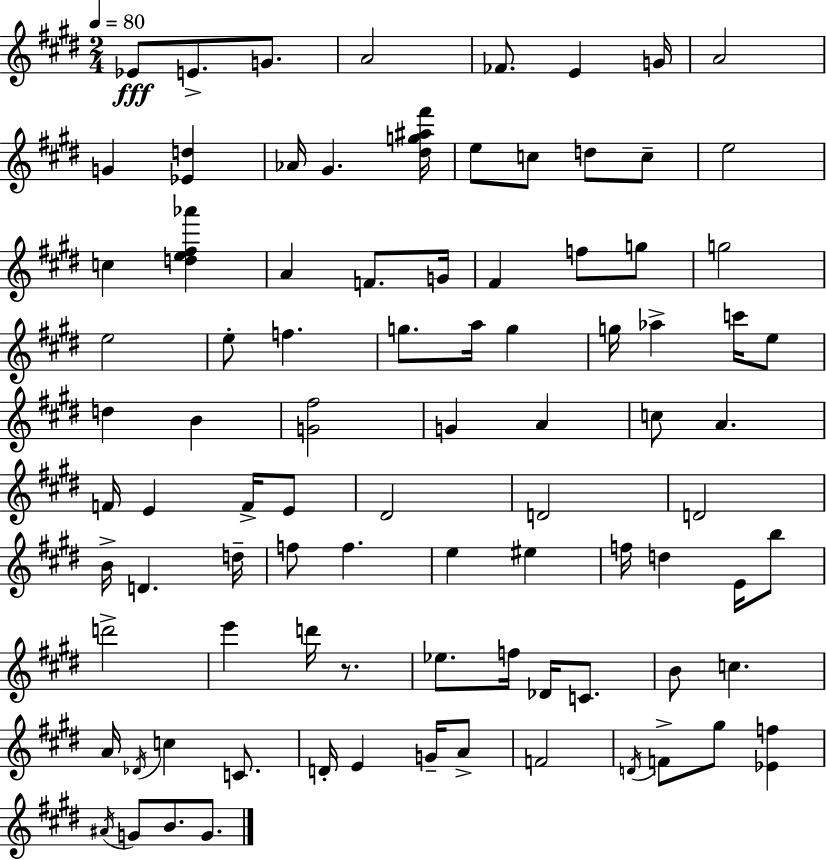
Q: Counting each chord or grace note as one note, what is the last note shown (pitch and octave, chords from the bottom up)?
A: G4